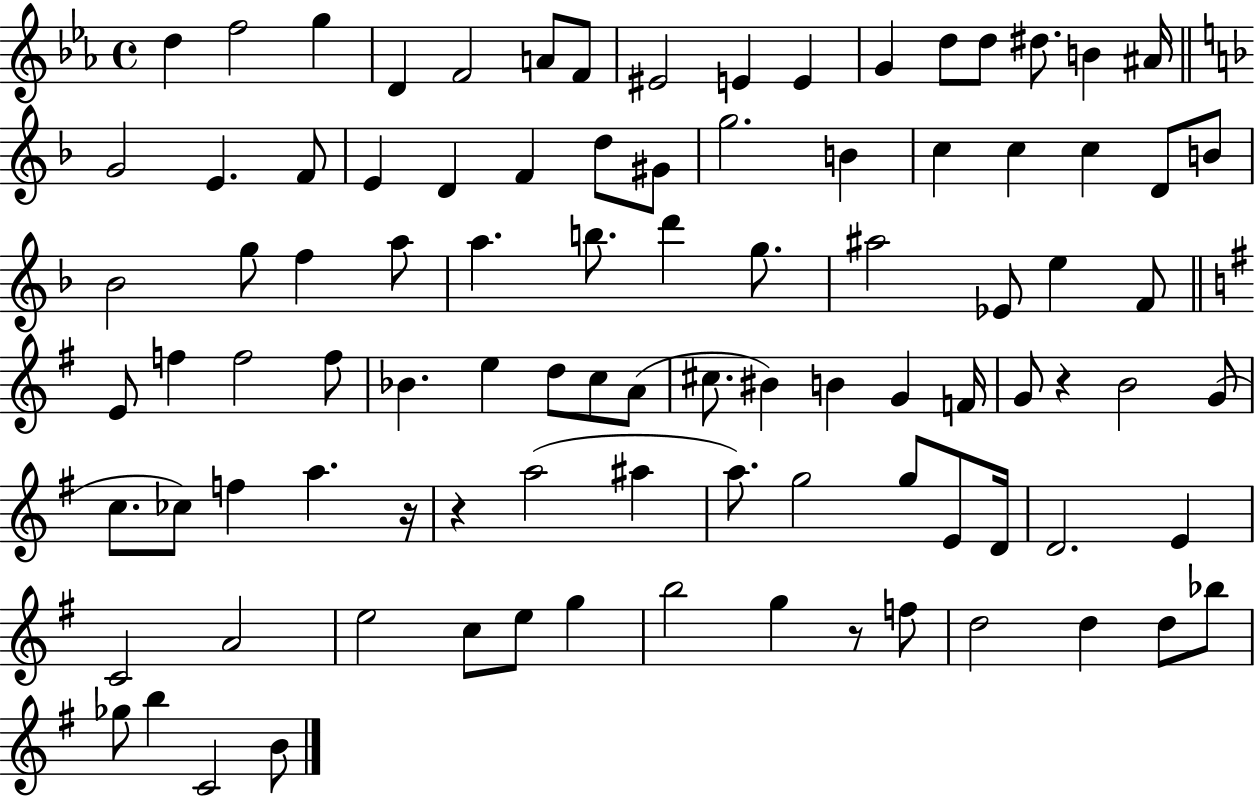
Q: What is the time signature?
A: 4/4